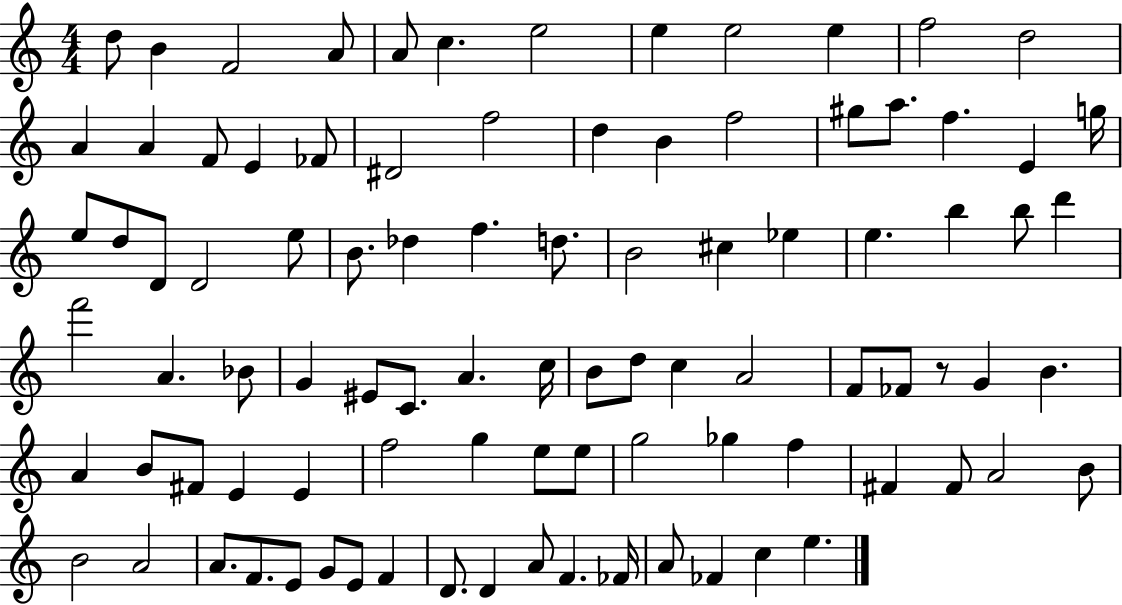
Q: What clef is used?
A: treble